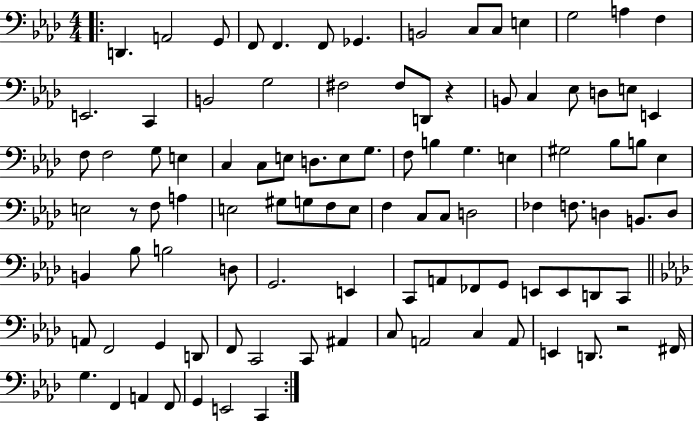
X:1
T:
M:4/4
L:1/8
K:Ab clef=bass
|: =D,,3 =A,,4 G,, | F,, F,,3 F,, _G,,3 | =B,,4 C, C, =E,2 | G,4 =A,2 F,2 |
=E,,6 C,,2 | =B,,4 G,4 | ^F,4 ^F, =D,, z2 | =B,, C,2 E, =D, =E, =E,,2 |
F, F,4 G, =E,2 | C,2 C, =E, =D,3/2 =E, G,3/2 | F, =B,2 G,3 =E,2 | ^G,4 B, =B, E,2 |
=E,4 z F, =A,2 | =E,4 ^G, =G, F, =E, | F,2 C, C, =D,4 | _F,2 =F,3/2 =D,2 =B,,3/2 =D, |
=B,,2 _B, =B,4 =D, | G,,6 =E,,2 | C,, =A,, _F,, G,, =E,, =E,, =D,, C,, ||
K:Ab clef=bass
=A,, F,,4 G,,2 =D,, | F,, C,,4 C,, ^A,,2 | C, =A,,4 C,2 =A,, | =E,,2 =D,,3/2 z4 ^F,,/2 |
G,3 F,,2 =A,,2 F,, | G,,2 =E,,4 C,,2 :|